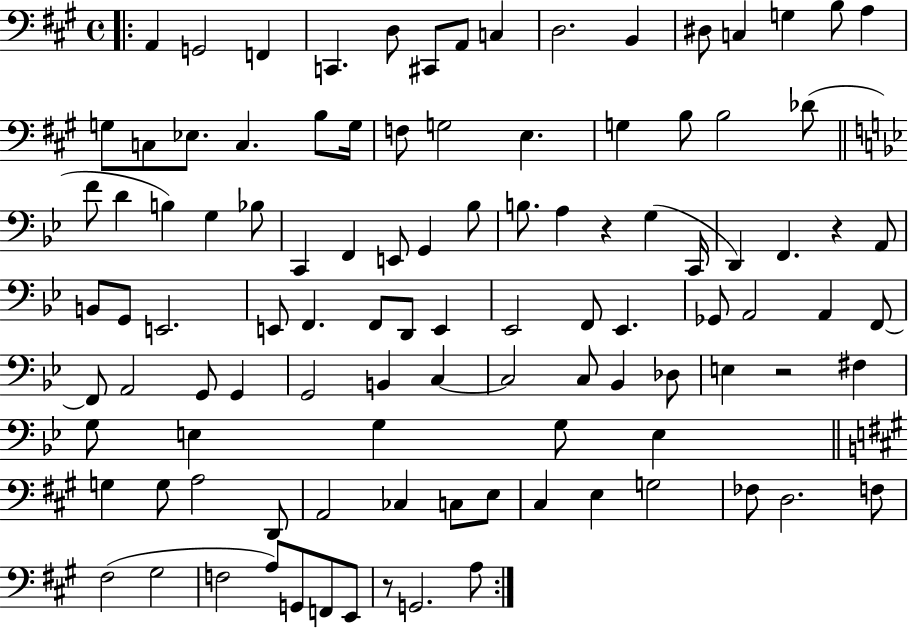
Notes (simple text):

A2/q G2/h F2/q C2/q. D3/e C#2/e A2/e C3/q D3/h. B2/q D#3/e C3/q G3/q B3/e A3/q G3/e C3/e Eb3/e. C3/q. B3/e G3/s F3/e G3/h E3/q. G3/q B3/e B3/h Db4/e F4/e D4/q B3/q G3/q Bb3/e C2/q F2/q E2/e G2/q Bb3/e B3/e. A3/q R/q G3/q C2/s D2/q F2/q. R/q A2/e B2/e G2/e E2/h. E2/e F2/q. F2/e D2/e E2/q Eb2/h F2/e Eb2/q. Gb2/e A2/h A2/q F2/e F2/e A2/h G2/e G2/q G2/h B2/q C3/q C3/h C3/e Bb2/q Db3/e E3/q R/h F#3/q G3/e E3/q G3/q G3/e E3/q G3/q G3/e A3/h D2/e A2/h Cb3/q C3/e E3/e C#3/q E3/q G3/h Fb3/e D3/h. F3/e F#3/h G#3/h F3/h A3/e G2/e F2/e E2/e R/e G2/h. A3/e